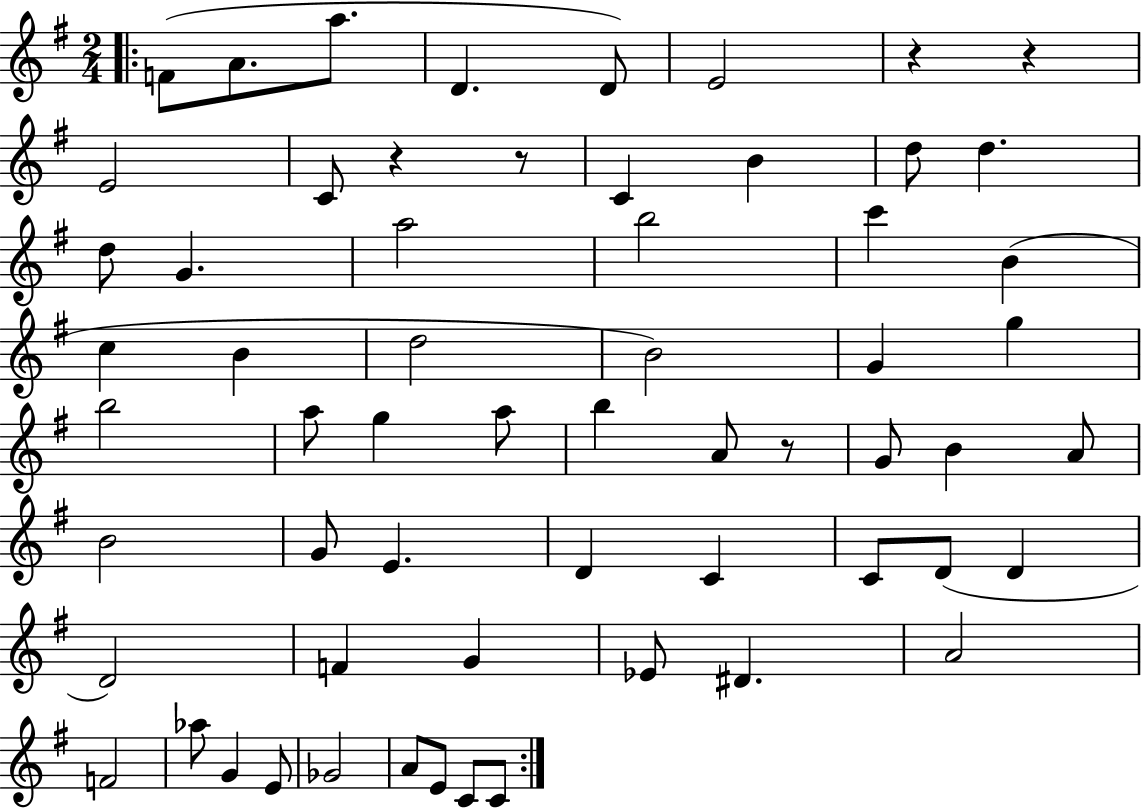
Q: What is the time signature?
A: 2/4